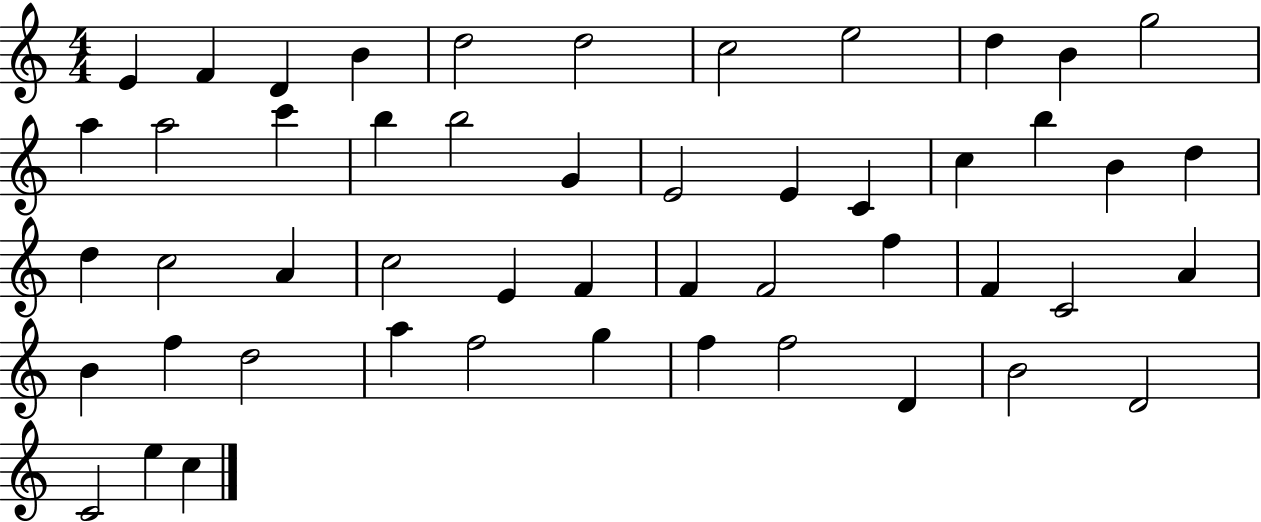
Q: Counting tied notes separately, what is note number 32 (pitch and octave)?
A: F4